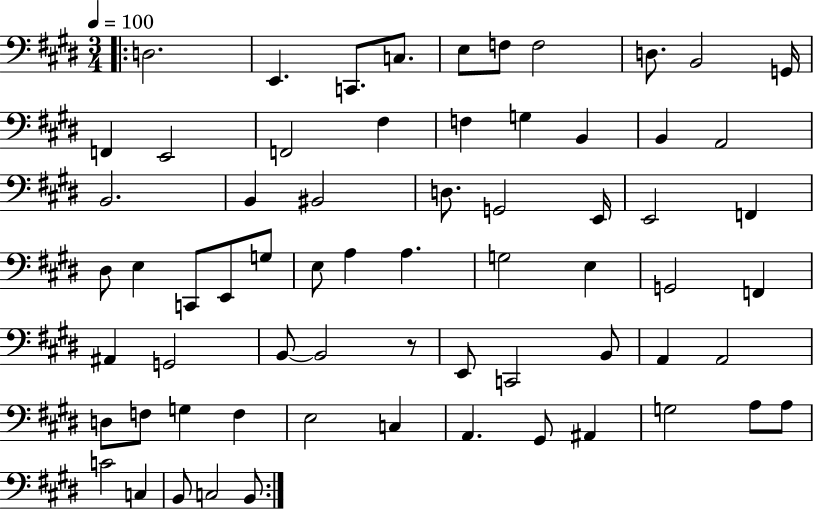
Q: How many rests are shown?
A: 1